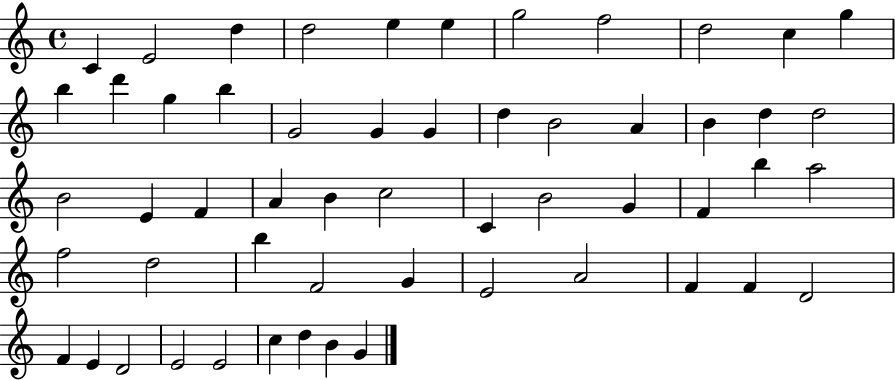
X:1
T:
M:C
L:1/8
K:C
C2 E4 d2 | d4 e2 e2 | g4 f4 | d4 c2 g2 |
b2 d'2 g2 b2 | G4 G2 G2 | d2 B4 A2 | B2 d2 d4 |
B4 E2 F2 | A2 B2 c4 | C2 B4 G2 | F2 b2 a4 |
f4 d4 | b2 F4 G2 | E4 A4 | F2 F2 D4 |
F2 E2 D4 | E4 E4 | c2 d2 B2 G2 |]